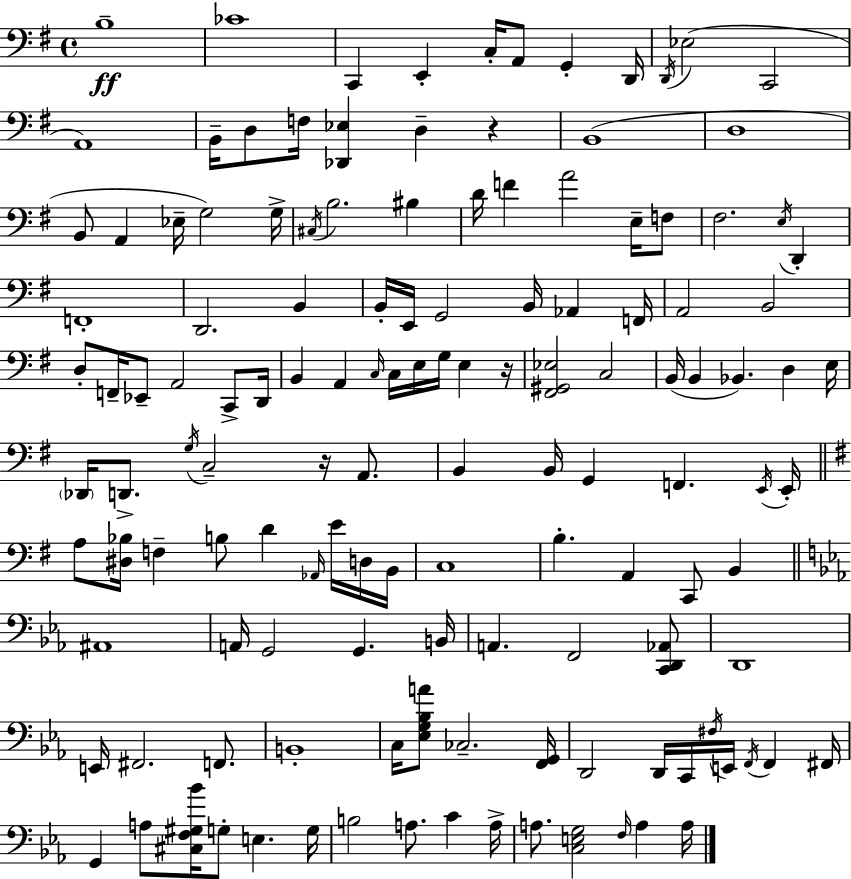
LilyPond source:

{
  \clef bass
  \time 4/4
  \defaultTimeSignature
  \key g \major
  b1--\ff | ces'1 | c,4 e,4-. c16-. a,8 g,4-. d,16 | \acciaccatura { d,16 } ees2( c,2 | \break a,1) | b,16-- d8 f16 <des, ees>4 d4-- r4 | b,1( | d1 | \break b,8 a,4 ees16-- g2) g16-> | \acciaccatura { cis16 } b2. bis4 | d'16 f'4 a'2 e16-- f8 | fis2. \acciaccatura { e16 } d,4-. | \break f,1-. | d,2. b,4 | b,16-. e,16 g,2 b,16 aes,4 f,16 | a,2 b,2 | \break d8-. f,16-- ees,8-- a,2 c,8-> d,16 | b,4 a,4 \grace { c16 } c16 e16 g16 e4 r16 | <fis, gis, ees>2 c2 | b,16( b,4 bes,4.) d4 e16 | \break \parenthesize des,16 d,8.-> \acciaccatura { g16 } c2-- r16 a,8. | b,4 b,16 g,4 f,4. \acciaccatura { e,16 } e,16-. | \bar "||" \break \key e \minor a8 <dis bes>16 f4-- b8 d'4 \grace { aes,16 } e'16 d16 b,16 | c1 | b4.-. a,4 c,8 b,4 | \bar "||" \break \key ees \major ais,1 | a,16 g,2 g,4. b,16 | a,4. f,2 <c, d, aes,>8 | d,1 | \break e,16 fis,2. f,8. | b,1-. | c16 <ees g bes a'>8 ces2.-- <f, g,>16 | d,2 d,16 c,16 \acciaccatura { fis16 } e,16 \acciaccatura { f,16 } f,4 fis,16 | \break g,4 a8 <cis f gis bes'>16 g8-. e4. g16 | b2 a8. c'4 a16-> | a8. <c e g>2 \grace { f16 } a4 a16 | \bar "|."
}